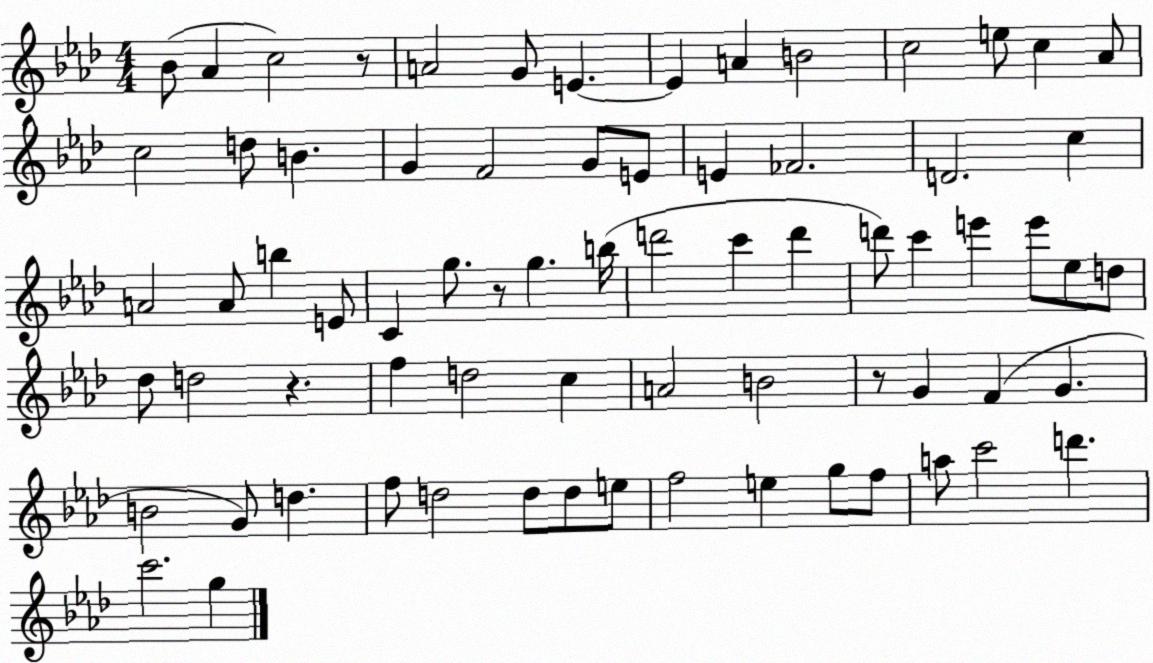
X:1
T:
M:4/4
L:1/8
K:Ab
(B A2 c4) z | =A4 G =E3- | =E2 =A2 =B4 | c4 =e c2 A |
c4 =d =B3 | G2 F4 G =E | =E2 _F6 | =D6 c2 |
=A4 =A =b2 =E | C2 g3/2 z g3 (=b/2 | =d'4 c'2 =d'2 | =d') c'2 =e'2 =e' _e =d |
d =d4 z3 | f2 =d4 c2 | =A4 =B4 | z G2 (F2 G3 |
=B4 G) =d3 | f =d4 =d =d =e | f4 =e2 g f | =a c'4 =d'3 |
c'6 g2 |]